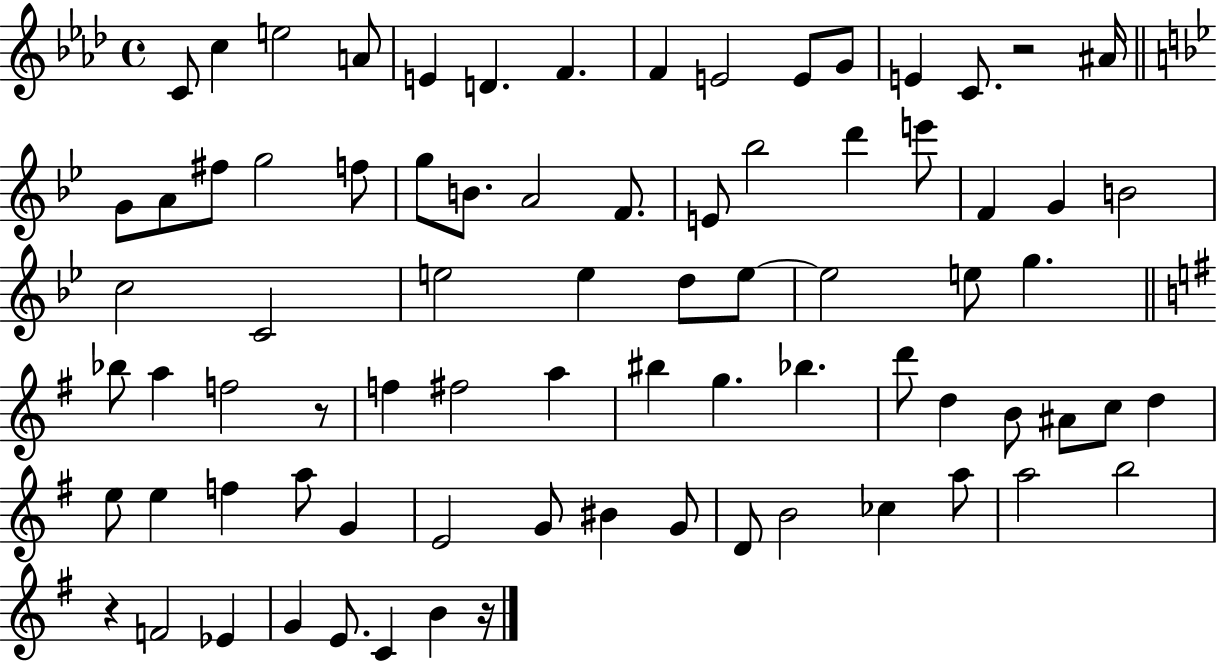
{
  \clef treble
  \time 4/4
  \defaultTimeSignature
  \key aes \major
  c'8 c''4 e''2 a'8 | e'4 d'4. f'4. | f'4 e'2 e'8 g'8 | e'4 c'8. r2 ais'16 | \break \bar "||" \break \key g \minor g'8 a'8 fis''8 g''2 f''8 | g''8 b'8. a'2 f'8. | e'8 bes''2 d'''4 e'''8 | f'4 g'4 b'2 | \break c''2 c'2 | e''2 e''4 d''8 e''8~ | e''2 e''8 g''4. | \bar "||" \break \key e \minor bes''8 a''4 f''2 r8 | f''4 fis''2 a''4 | bis''4 g''4. bes''4. | d'''8 d''4 b'8 ais'8 c''8 d''4 | \break e''8 e''4 f''4 a''8 g'4 | e'2 g'8 bis'4 g'8 | d'8 b'2 ces''4 a''8 | a''2 b''2 | \break r4 f'2 ees'4 | g'4 e'8. c'4 b'4 r16 | \bar "|."
}